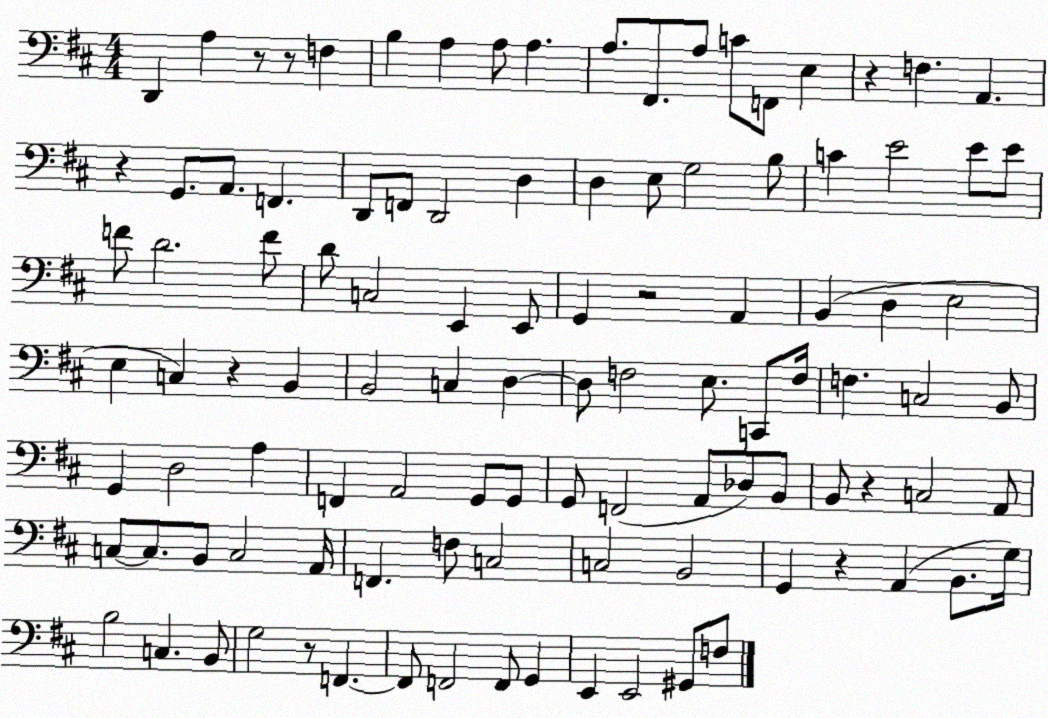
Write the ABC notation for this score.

X:1
T:
M:4/4
L:1/8
K:D clef=bass
D,,2 A,2 z z =F,2 | B,2 A,2 A, A,3 | A,3/2 F,,3/2 A, =C =F,, E,2 | z2 =F,3 A,,3 |
z2 G,,3/2 A,,3/2 =F,,3 | D,, =F,, D,,4 D,2 | D,2 E, G,4 B, | =C2 E4 E E |
=F D6 =F | D =C,4 E,,2 E,, | G,,2 z4 A,,2 | (B,,2 D,2 E,4 |
E,2 =C,2) z2 B,,2 | B,,4 =C,2 D,2- | D, =F,4 E,3/2 =C,, =F,/2 | =F,3 =C,4 B,, |
G,,2 D,4 A,2 | =F,,2 A,,4 G,, G,, | G,, (=F,,4 A,, _D,) B,, | B,, z2 =C,4 A,, |
=C,- =C,3/2 B,, =C,4 A,,/2 | =F,,3 =F, =C,4 | =C,4 B,,4 | G,,2 z2 (A,,2 B,,3/2 G,/2) |
B,4 =C,3 B,, | G,4 z =F,,3- | =F,, =F,,4 =F,, G,,2 | E,,2 E,,4 ^G,, =F, |]